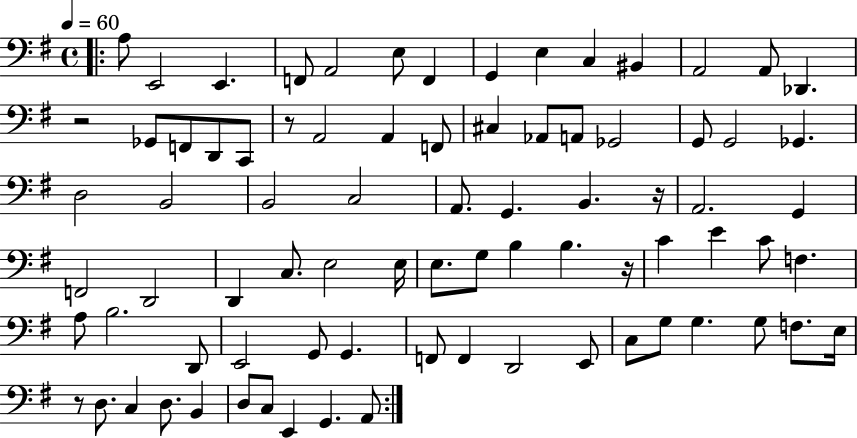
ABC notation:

X:1
T:
M:C
L:1/8
Q:1/4=60
K:G clef=bass
|: A, E,,4 E,,3 | =F,, A,,4 E, =F,,2 | G,,2 E,2 C,2 ^B,,2 | A,,4 A,, _D,,3 |
z4 _G,, =F,, D,, C,, | z A,,4 A,,2 =F,, | ^C,2 _A,, =A,, _G,,4 | G,, G,,4 _G,,3 |
D,4 B,,4 | B,,4 C,4 | A,,3/2 G,,3 B,,3 z/2 | A,,6 G,,2 |
=F,,4 D,,4 | D,,2 C,3/2 E,4 E,/2 | E,3/2 G, B,2 B,3 z/2 | C2 E2 C =F,3 |
A, B,6 D,, | E,,4 G,, G,,3 | =F,, =F,,2 D,,4 E,, | C, G, G,3 G, =F,3/2 E,/2 |
z D,3/2 C,2 D,3/2 B,,2 | D, C, E,,2 G,,3 A,, :|